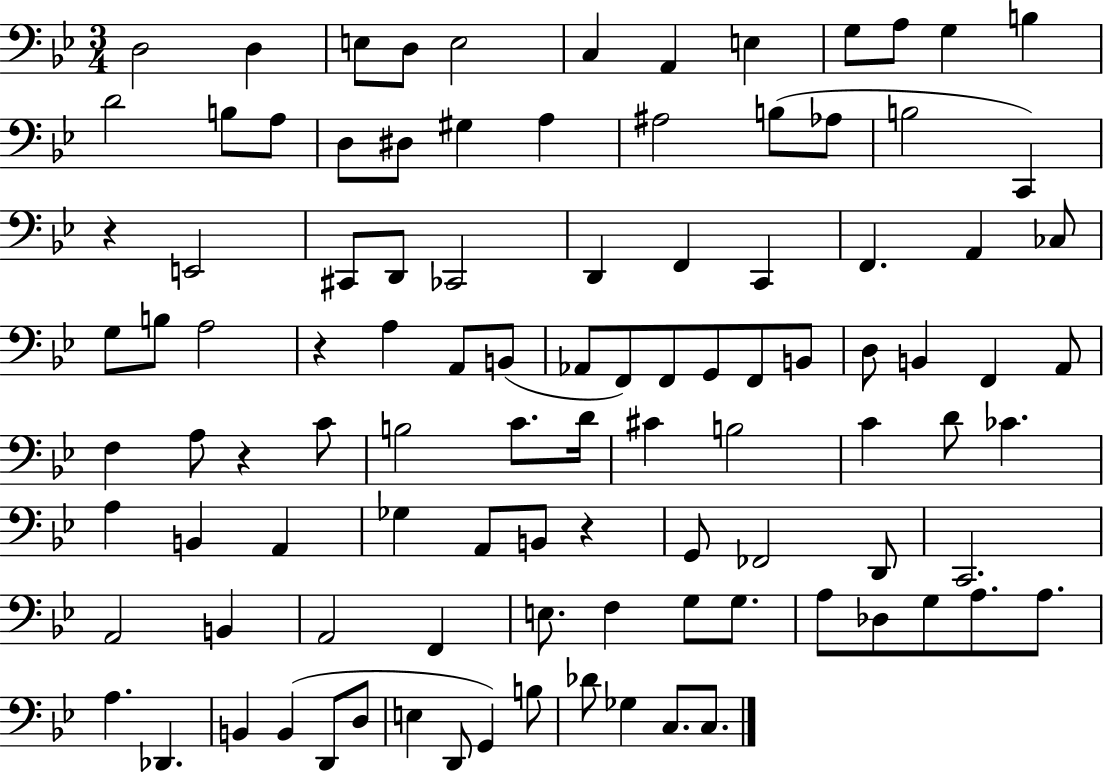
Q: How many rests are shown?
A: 4